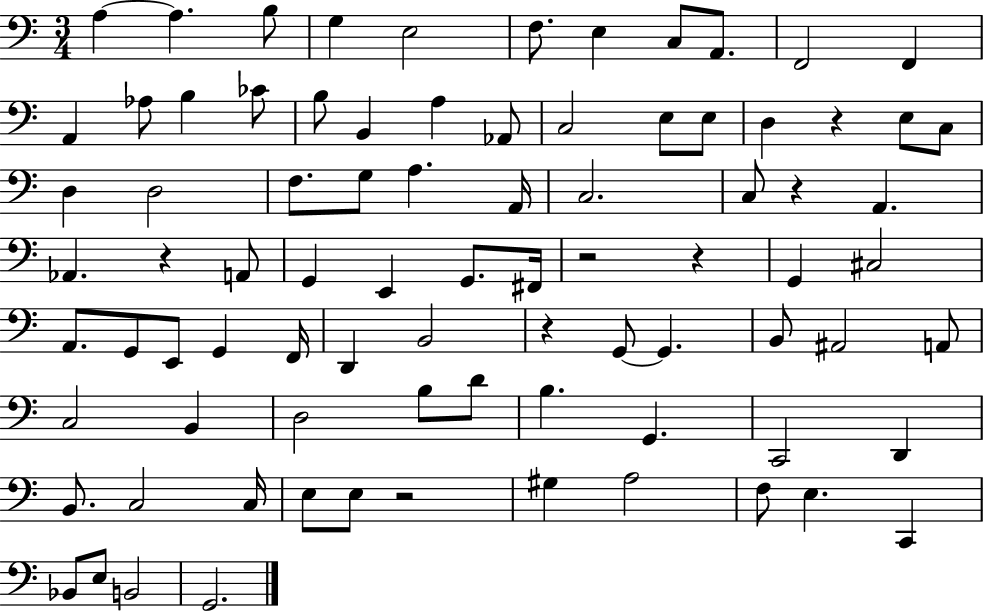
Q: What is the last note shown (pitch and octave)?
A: G2